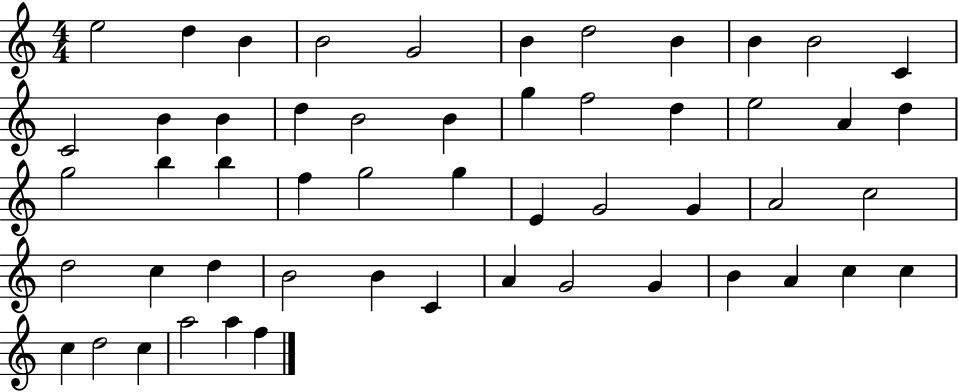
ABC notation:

X:1
T:
M:4/4
L:1/8
K:C
e4 d2 B2 | B4 G4 | B2 d4 B2 | B2 B4 C2 |
C4 B2 B2 | d2 B4 B2 | g2 f4 d2 | e4 A2 d2 |
g4 b2 b2 | f2 g4 g2 | E2 G4 G2 | A4 c4 |
d4 c2 d2 | B4 B2 C2 | A2 G4 G2 | B2 A2 c2 c2 |
c2 d4 c2 | a4 a2 f2 |]